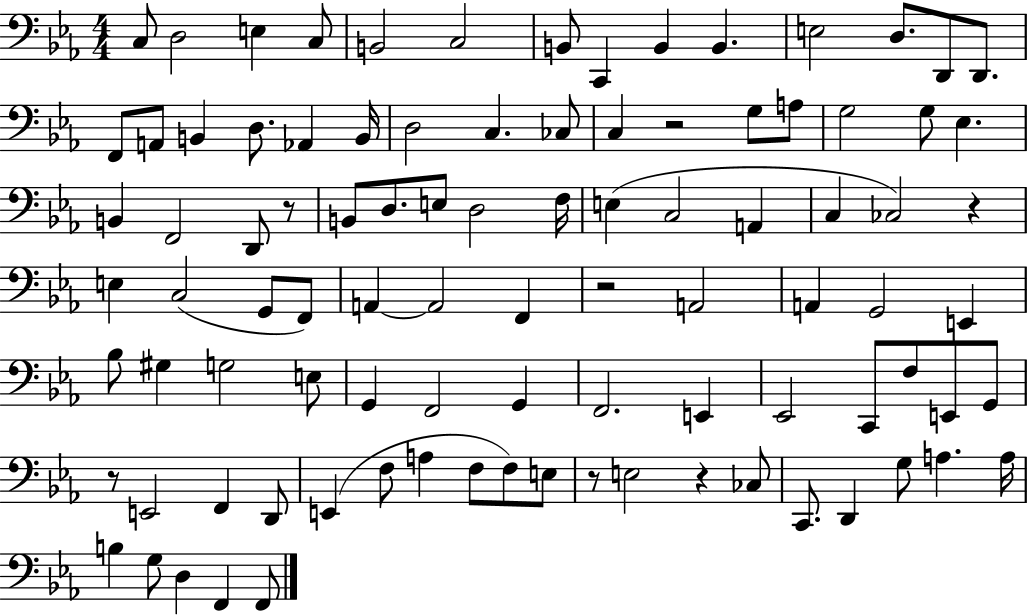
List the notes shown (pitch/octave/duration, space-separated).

C3/e D3/h E3/q C3/e B2/h C3/h B2/e C2/q B2/q B2/q. E3/h D3/e. D2/e D2/e. F2/e A2/e B2/q D3/e. Ab2/q B2/s D3/h C3/q. Cb3/e C3/q R/h G3/e A3/e G3/h G3/e Eb3/q. B2/q F2/h D2/e R/e B2/e D3/e. E3/e D3/h F3/s E3/q C3/h A2/q C3/q Cb3/h R/q E3/q C3/h G2/e F2/e A2/q A2/h F2/q R/h A2/h A2/q G2/h E2/q Bb3/e G#3/q G3/h E3/e G2/q F2/h G2/q F2/h. E2/q Eb2/h C2/e F3/e E2/e G2/e R/e E2/h F2/q D2/e E2/q F3/e A3/q F3/e F3/e E3/e R/e E3/h R/q Cb3/e C2/e. D2/q G3/e A3/q. A3/s B3/q G3/e D3/q F2/q F2/e